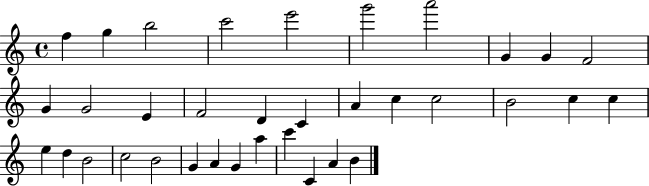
{
  \clef treble
  \time 4/4
  \defaultTimeSignature
  \key c \major
  f''4 g''4 b''2 | c'''2 e'''2 | g'''2 a'''2 | g'4 g'4 f'2 | \break g'4 g'2 e'4 | f'2 d'4 c'4 | a'4 c''4 c''2 | b'2 c''4 c''4 | \break e''4 d''4 b'2 | c''2 b'2 | g'4 a'4 g'4 a''4 | c'''4 c'4 a'4 b'4 | \break \bar "|."
}